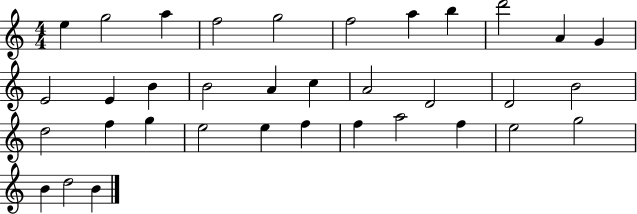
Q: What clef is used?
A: treble